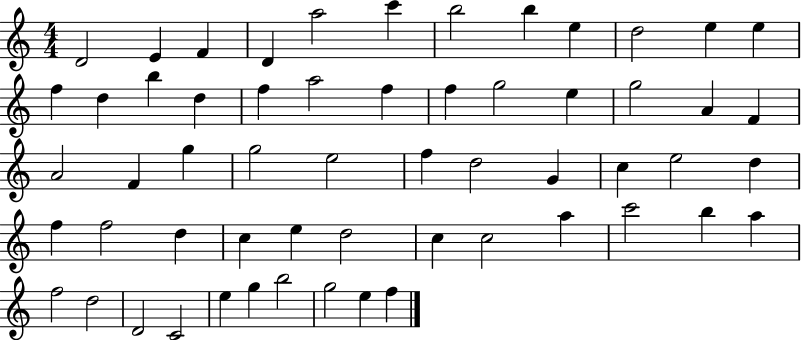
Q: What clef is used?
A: treble